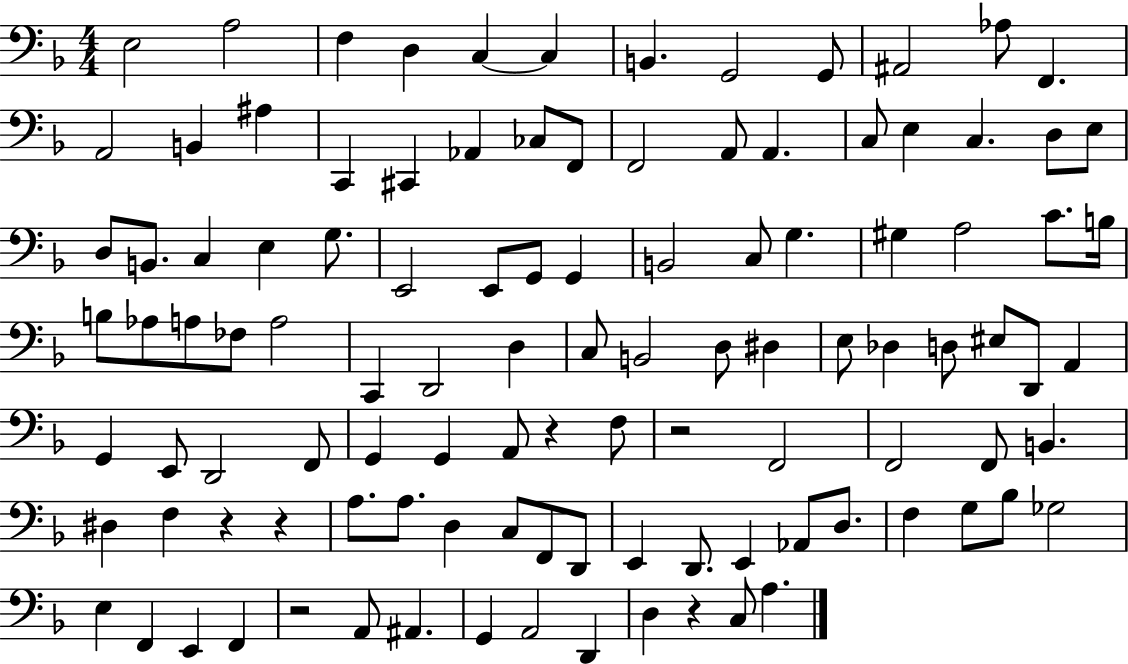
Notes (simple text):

E3/h A3/h F3/q D3/q C3/q C3/q B2/q. G2/h G2/e A#2/h Ab3/e F2/q. A2/h B2/q A#3/q C2/q C#2/q Ab2/q Cb3/e F2/e F2/h A2/e A2/q. C3/e E3/q C3/q. D3/e E3/e D3/e B2/e. C3/q E3/q G3/e. E2/h E2/e G2/e G2/q B2/h C3/e G3/q. G#3/q A3/h C4/e. B3/s B3/e Ab3/e A3/e Fb3/e A3/h C2/q D2/h D3/q C3/e B2/h D3/e D#3/q E3/e Db3/q D3/e E#3/e D2/e A2/q G2/q E2/e D2/h F2/e G2/q G2/q A2/e R/q F3/e R/h F2/h F2/h F2/e B2/q. D#3/q F3/q R/q R/q A3/e. A3/e. D3/q C3/e F2/e D2/e E2/q D2/e. E2/q Ab2/e D3/e. F3/q G3/e Bb3/e Gb3/h E3/q F2/q E2/q F2/q R/h A2/e A#2/q. G2/q A2/h D2/q D3/q R/q C3/e A3/q.